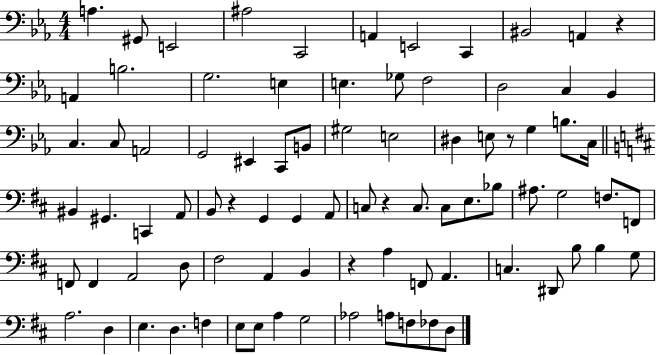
{
  \clef bass
  \numericTimeSignature
  \time 4/4
  \key ees \major
  a4. gis,8 e,2 | ais2 c,2 | a,4 e,2 c,4 | bis,2 a,4 r4 | \break a,4 b2. | g2. e4 | e4. ges8 f2 | d2 c4 bes,4 | \break c4. c8 a,2 | g,2 eis,4 c,8 b,8 | gis2 e2 | dis4 e8 r8 g4 b8. c16 | \break \bar "||" \break \key d \major bis,4 gis,4. c,4 a,8 | b,8 r4 g,4 g,4 a,8 | c8 r4 c8. c8 e8. bes8 | ais8. g2 f8. f,8 | \break f,8 f,4 a,2 d8 | fis2 a,4 b,4 | r4 a4 f,8 a,4. | c4. dis,8 b8 b4 g8 | \break a2. d4 | e4. d4. f4 | e8 e8 a4 g2 | aes2 a8 f8 fes8 d8 | \break \bar "|."
}